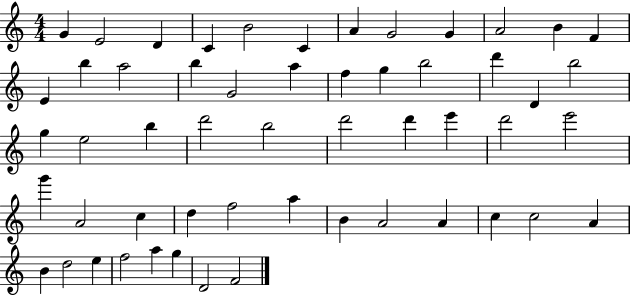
X:1
T:
M:4/4
L:1/8
K:C
G2 E4 D2 | C2 B4 C2 | A2 G4 G2 | A4 B2 F2 |
E2 b2 a4 | b2 G4 a2 | f2 g2 b4 | d'2 D2 b4 |
g2 e4 b2 | d'4 b4 | d'4 d'2 e'2 | d'4 e'4 |
g'2 A4 c2 | d2 f4 a2 | B2 A4 A2 | c2 c4 A2 |
B2 d4 e2 | f4 a2 g2 | D4 F4 |]